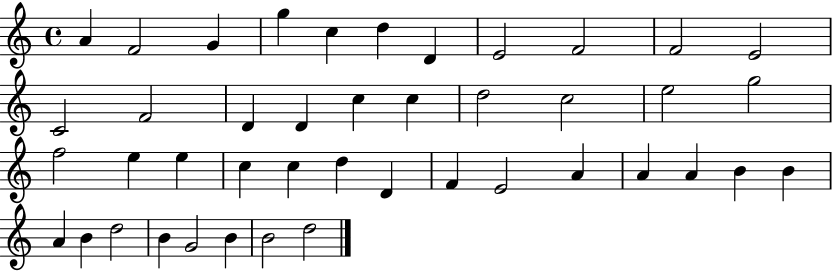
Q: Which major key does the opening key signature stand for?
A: C major